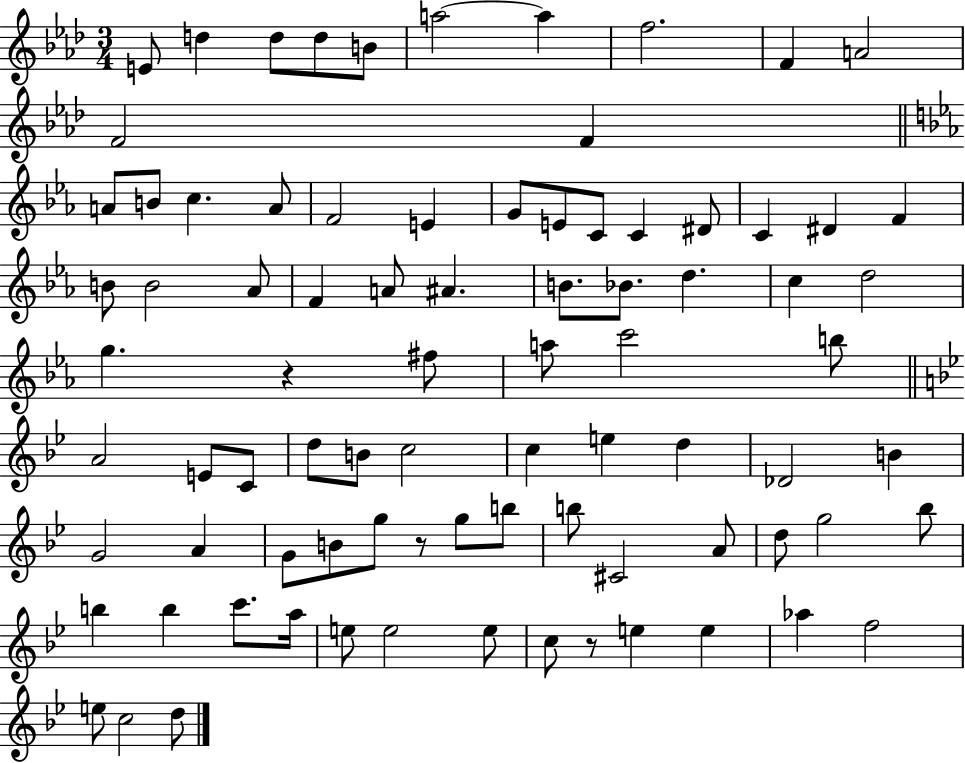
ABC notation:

X:1
T:
M:3/4
L:1/8
K:Ab
=E =d2 =d =d =B | =a4- =a2 | f6 | F2 =A4 |
F4 F2 ||
K:Eb
=A =B c3 =A | F4 =E2 | G =E C C2 ^D | C2 ^D2 F2 |
=B =B4 A | F2 =A ^A3 | =B3/2 _B3/2 d3 | c2 d4 |
g3 z2 ^f | =a c'4 =b ||
K:Gm
A4 =E C | d =B c4 | c2 =e2 d2 | _D4 =B2 |
G4 A2 | G =B g z g =b | =b ^C4 A | d g4 b |
=b2 =b2 c'3/2 a/2 | =e =e4 =e | c z =e2 =e2 | _a2 f4 |
=e c4 d |]